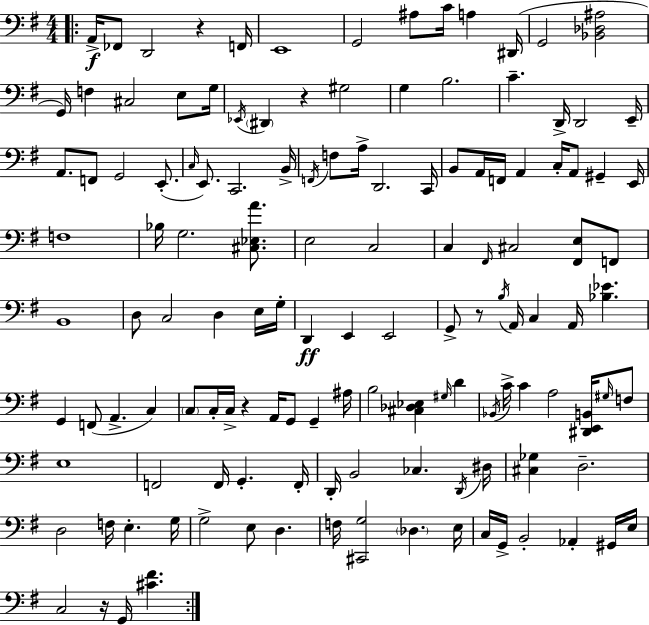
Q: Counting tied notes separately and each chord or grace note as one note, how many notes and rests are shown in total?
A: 132